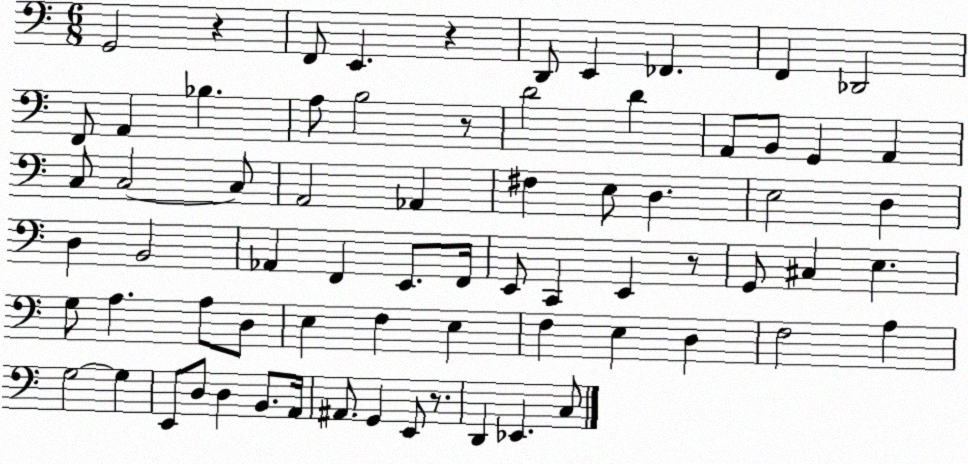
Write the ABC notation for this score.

X:1
T:
M:6/8
L:1/8
K:C clef=bass
G,,4 z2 | F,, E,,3 z2 | D,, E,,2 _F,,3 | F,,2 _D,,4 |
F,, A,,2 _B,3 | A, B,4 z | D4 D2 | A,, B,, G,,2 A,,2 |
C, C,4- C, | A,,4 _A,,2 | ^F,2 E, D,3 | E,4 D,2 |
D,2 B,,4 | _A,,2 F,,2 E,,3/2 F,,/2 | E,, C,,2 E,,2 z | G,, ^C,2 E,3 |
G, A,3 A, D, | E,2 F,2 E,2 | F,2 E,2 D,2 | F,4 A,2 |
G,4- G,2 | E,, D, D,2 B,,3/2 A,,/2 | ^A,,3/2 G,,2 E,, z3/2 | D,,2 _E,,3 C, |]